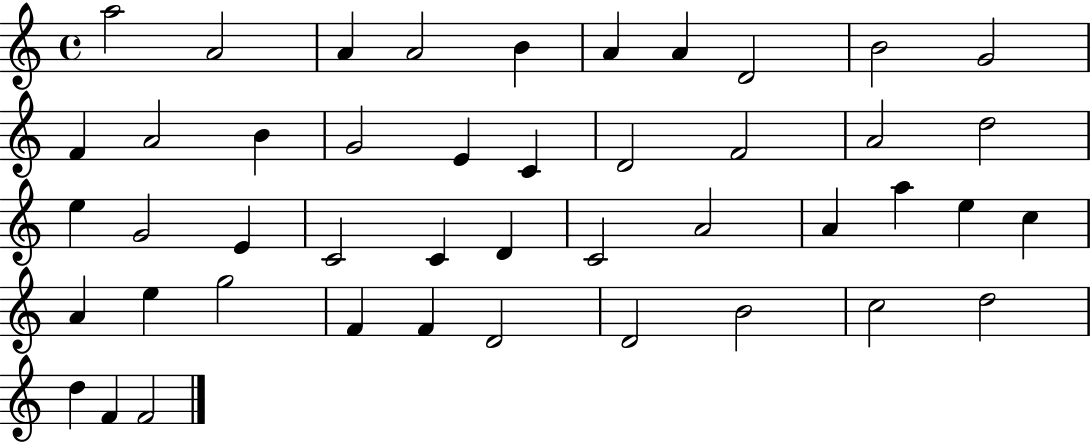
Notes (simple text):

A5/h A4/h A4/q A4/h B4/q A4/q A4/q D4/h B4/h G4/h F4/q A4/h B4/q G4/h E4/q C4/q D4/h F4/h A4/h D5/h E5/q G4/h E4/q C4/h C4/q D4/q C4/h A4/h A4/q A5/q E5/q C5/q A4/q E5/q G5/h F4/q F4/q D4/h D4/h B4/h C5/h D5/h D5/q F4/q F4/h